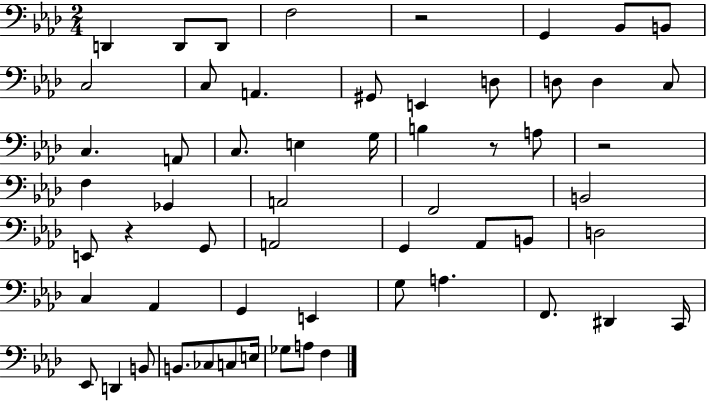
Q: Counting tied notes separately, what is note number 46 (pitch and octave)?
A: D2